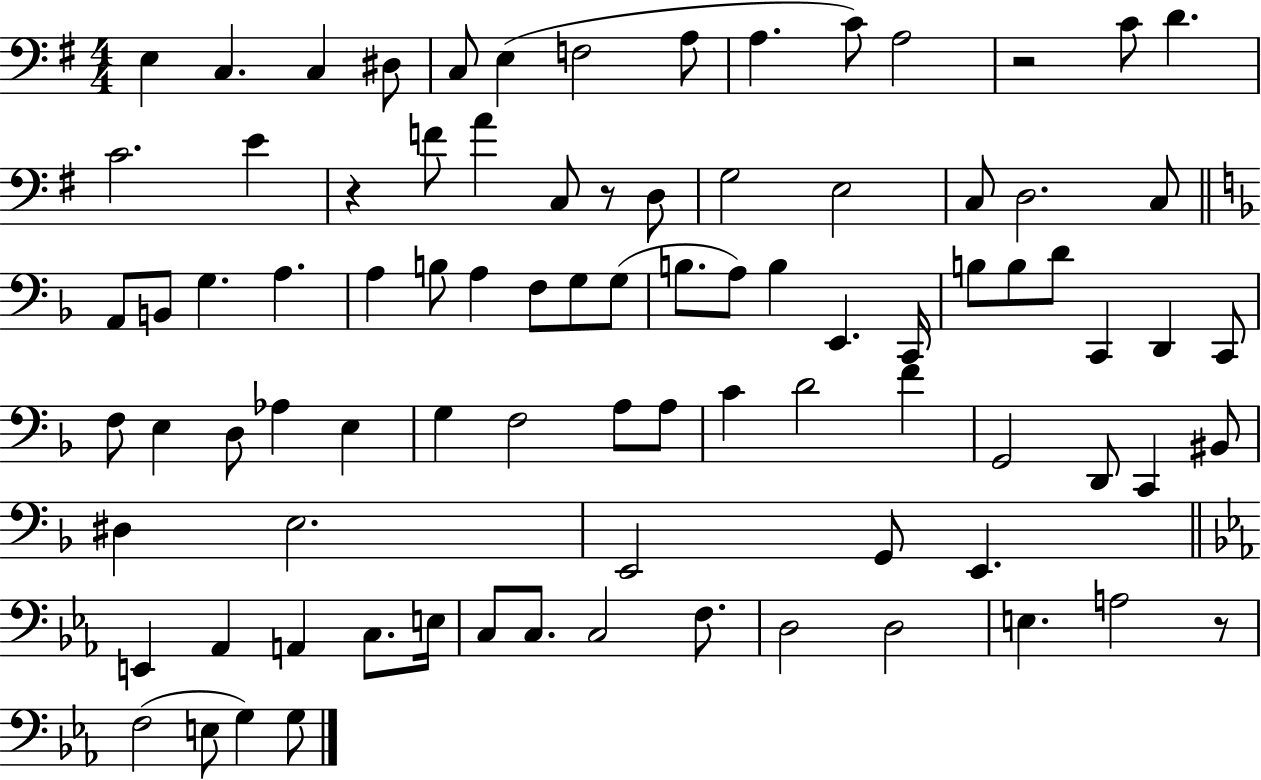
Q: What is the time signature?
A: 4/4